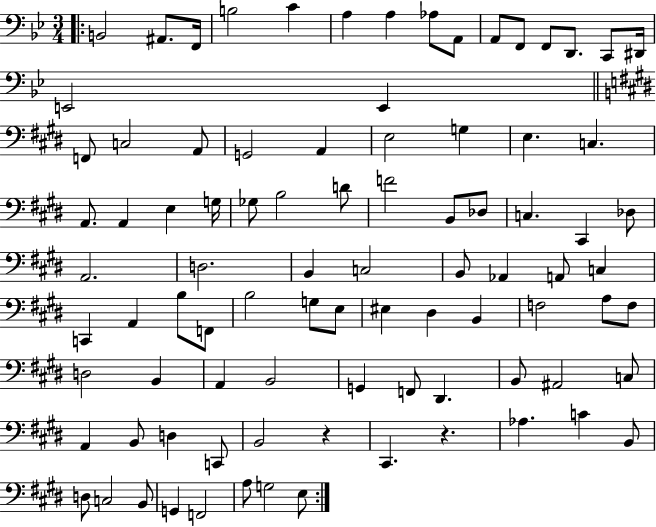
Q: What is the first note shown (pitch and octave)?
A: B2